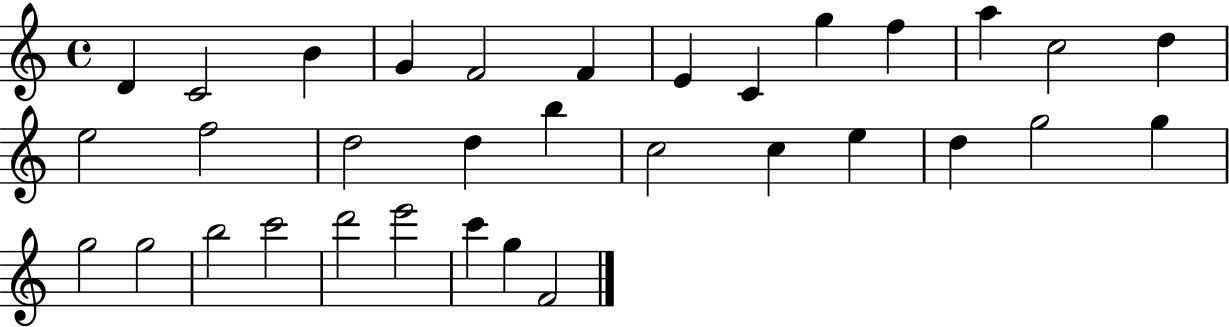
X:1
T:
M:C
L:1/8
K:C
D2 C4 B2 | G2 F4 F2 | E2 C2 g2 f2 | a2 c4 d2 |
e4 f4 | d4 d2 b2 | c4 c2 e2 | d2 g4 g2 |
g4 g4 | b4 c'4 | d'4 e'4 | c'2 g2 F4 |]